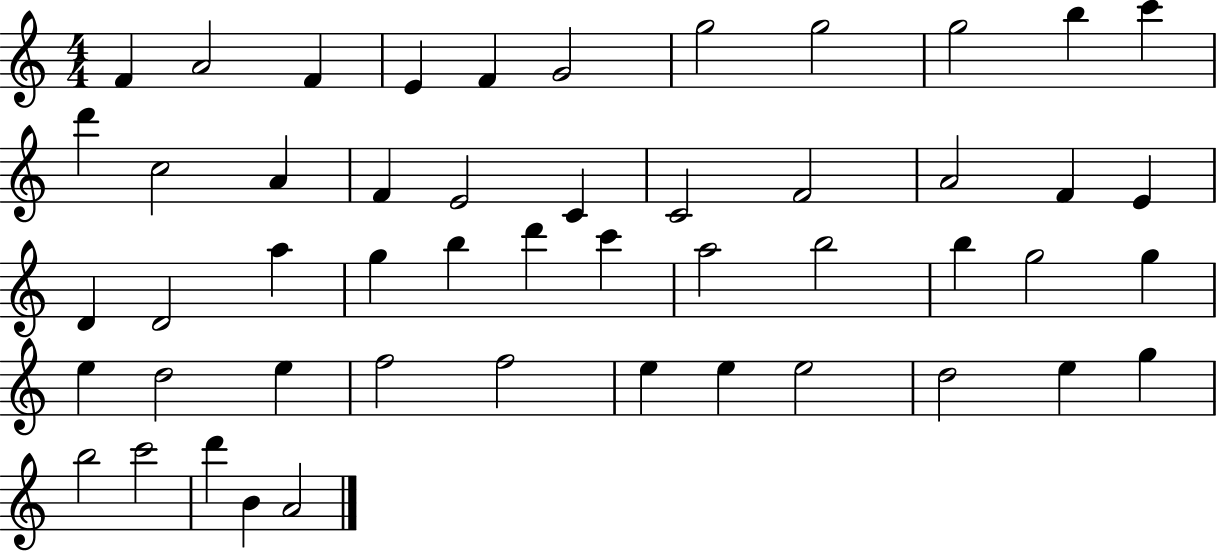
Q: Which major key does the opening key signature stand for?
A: C major